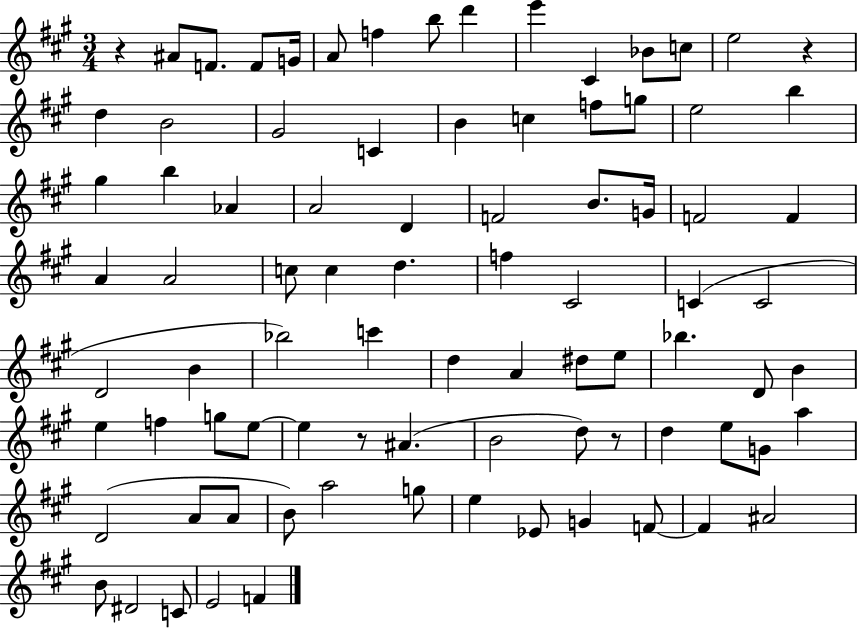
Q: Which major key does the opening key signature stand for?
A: A major